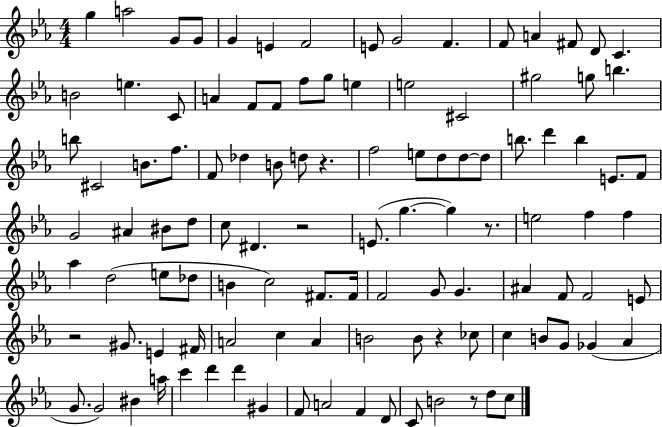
G5/q A5/h G4/e G4/e G4/q E4/q F4/h E4/e G4/h F4/q. F4/e A4/q F#4/e D4/e C4/q. B4/h E5/q. C4/e A4/q F4/e F4/e F5/e G5/e E5/q E5/h C#4/h G#5/h G5/e B5/q. B5/e C#4/h B4/e. F5/e. F4/e Db5/q B4/e D5/e R/q. F5/h E5/e D5/e D5/e D5/e B5/e. D6/q B5/q E4/e. F4/e G4/h A#4/q B#4/e D5/e C5/e D#4/q. R/h E4/e. G5/q. G5/q R/e. E5/h F5/q F5/q Ab5/q D5/h E5/e Db5/e B4/q C5/h F#4/e. F#4/s F4/h G4/e G4/q. A#4/q F4/e F4/h E4/e R/h G#4/e. E4/q F#4/s A4/h C5/q A4/q B4/h B4/e R/q Cb5/e C5/q B4/e G4/e Gb4/q Ab4/q G4/e. G4/h B#4/q A5/s C6/q D6/q D6/q G#4/q F4/e A4/h F4/q D4/e C4/e B4/h R/e D5/e C5/e